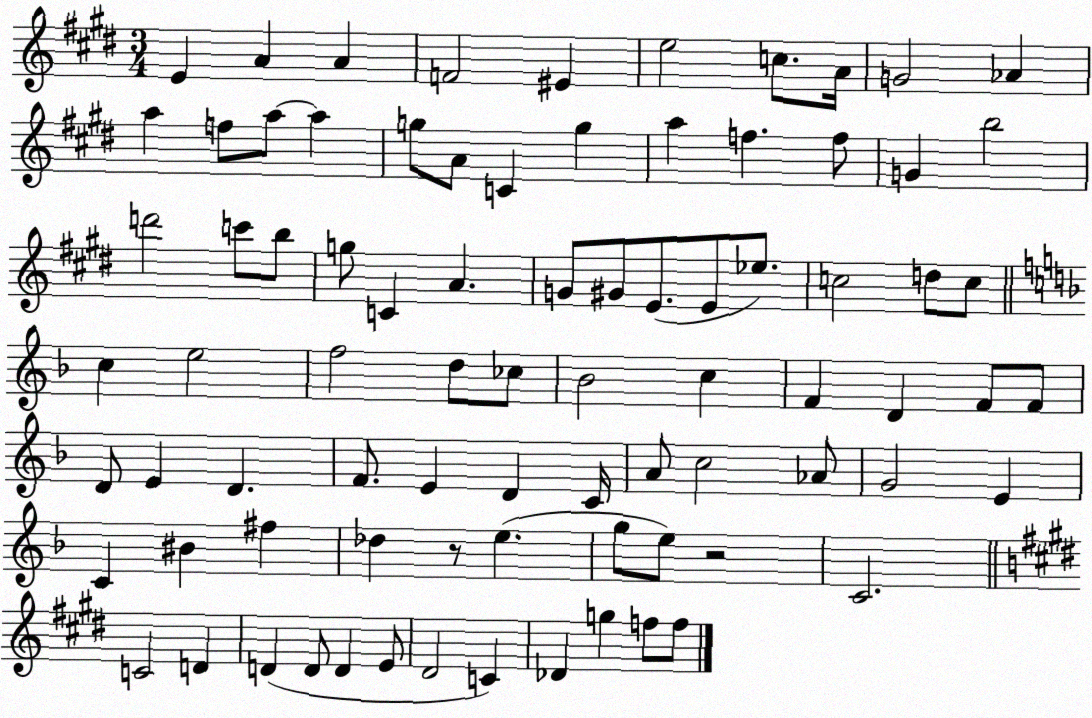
X:1
T:
M:3/4
L:1/8
K:E
E2 A2 A2 | =F4 ^E2 | e4 =c3/2 A/2 | =G4 _A2 |
a2 =f a- a2 | =g A =C2 =g2 | a2 =f3 =f | =G2 b4 |
=d'4 =c' b | =g =C2 A3 | =G ^G (E3/2 E _e3/2) | =c4 =d =c ||
K:F
c2 e4 | f4 d _c | B4 c2 | F2 D2 F F |
D E2 D3 | F3/2 E2 D2 C/2 | A c4 _A | G4 E2 |
C2 ^B2 ^f2 | _d2 z (e3 | g e) z4 | C6 ||
K:E
=C4 =D2 | (=D2 =D =D2 E | D4 =C2) | _D2 =g2 =f =f |]